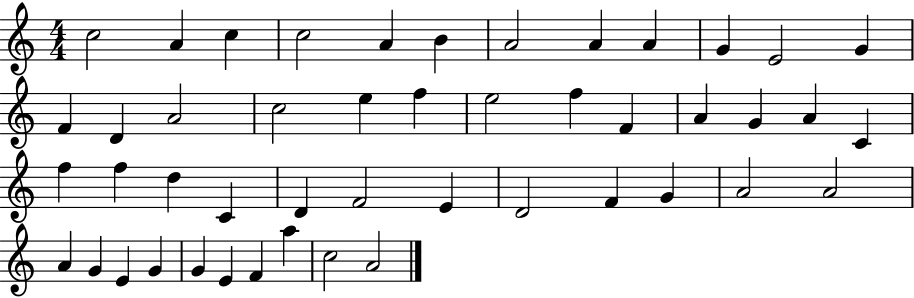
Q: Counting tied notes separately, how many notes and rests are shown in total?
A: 47